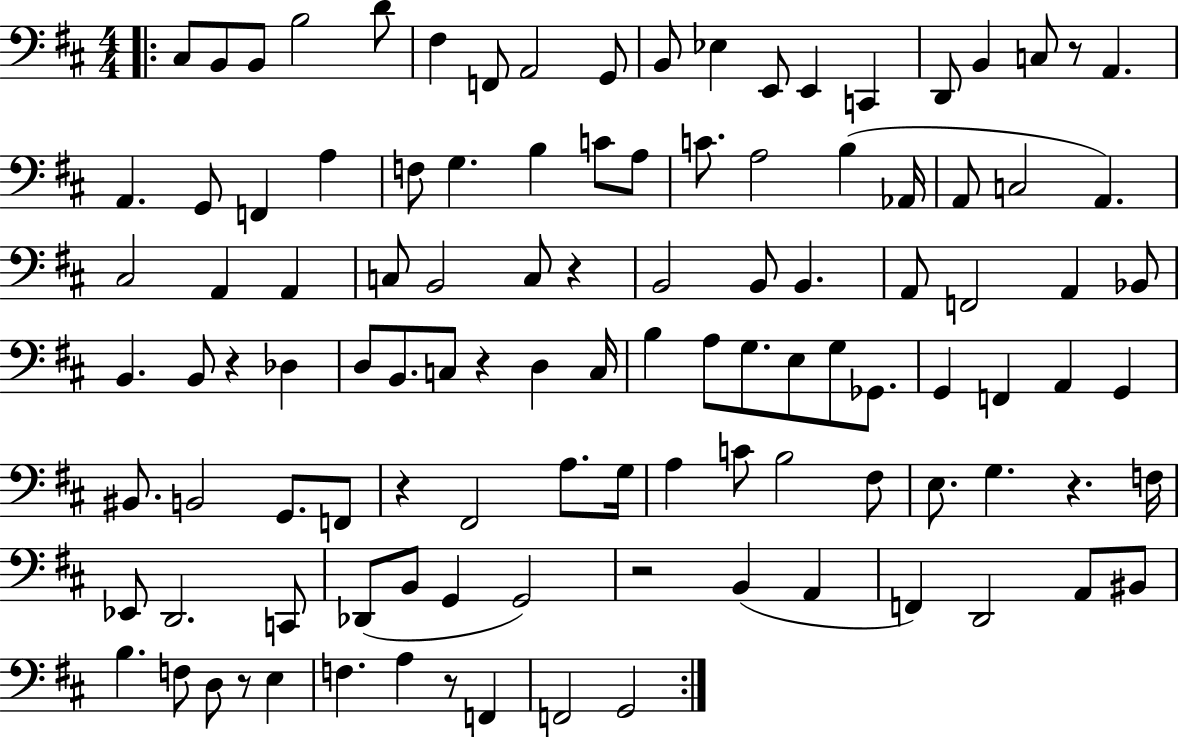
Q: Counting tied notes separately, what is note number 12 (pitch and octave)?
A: E2